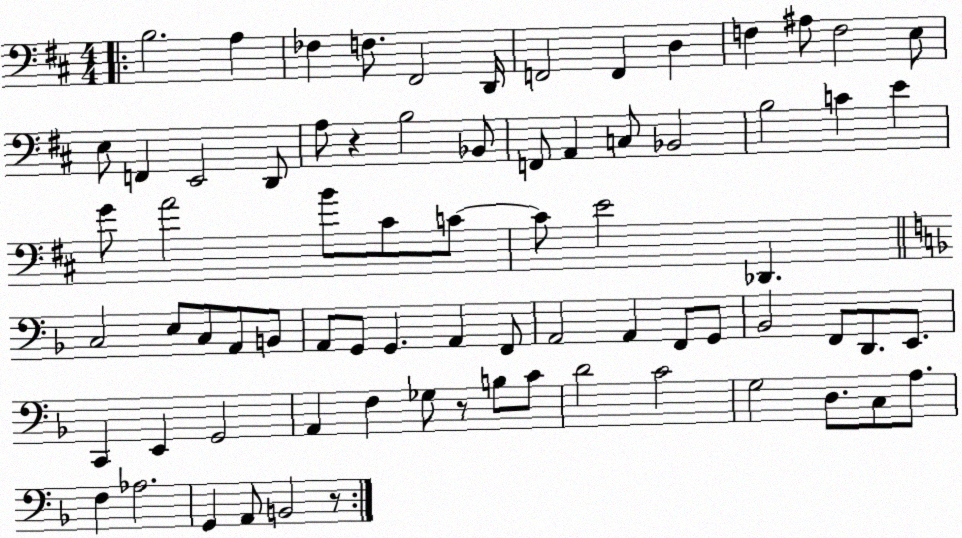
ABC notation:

X:1
T:
M:4/4
L:1/8
K:D clef=bass
|: B,6 A,2 | _F,2 =F,3/2 ^F,,4 D,,/2 | =F,,4 =F,,2 D,2 | =F,2 ^A, =F,4 E, |
E, =F,,2 E,,4 D,, | A, z2 B,4 _B,, | =F,, A,,2 =C, _B,,4 | B,4 =C2 E2 |
G A4 B C =C- | =C E4 _D,,3 ||
K:F clef=bass
C,4 E, C, A,, =B,, | A,, G,, G,,3 A,,2 F,, | A,,4 A,,2 F,, G,, | B,,4 F,, D,,3/2 E,,3/2 |
C,,2 E,,2 G,,4 | A,,2 F,2 _G, z =B, C | D4 C4 | G,4 D,3/2 C, A,3/2 |
F,2 _A,6 | G,,2 A,, =B,,4 z :|